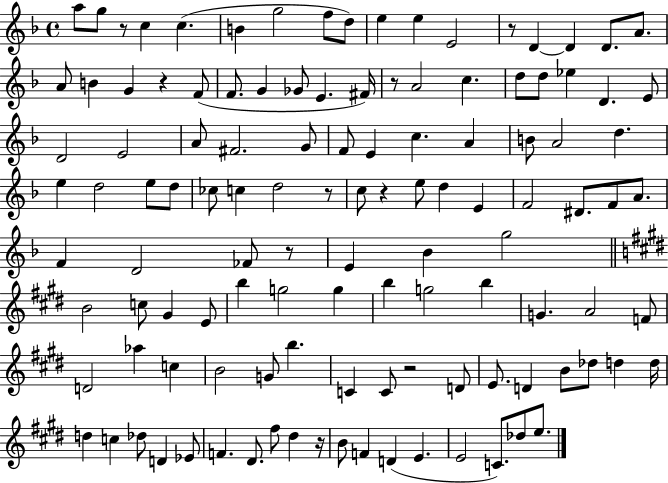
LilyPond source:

{
  \clef treble
  \time 4/4
  \defaultTimeSignature
  \key f \major
  a''8 g''8 r8 c''4 c''4.( | b'4 g''2 f''8 d''8) | e''4 e''4 e'2 | r8 d'4~ d'4 d'8. a'8. | \break a'8 b'4 g'4 r4 f'8( | f'8. g'4 ges'8 e'4. fis'16) | r8 a'2 c''4. | d''8 d''8 ees''4 d'4. e'8 | \break d'2 e'2 | a'8 fis'2. g'8 | f'8 e'4 c''4. a'4 | b'8 a'2 d''4. | \break e''4 d''2 e''8 d''8 | ces''8 c''4 d''2 r8 | c''8 r4 e''8 d''4 e'4 | f'2 dis'8. f'8 a'8. | \break f'4 d'2 fes'8 r8 | e'4 bes'4 g''2 | \bar "||" \break \key e \major b'2 c''8 gis'4 e'8 | b''4 g''2 g''4 | b''4 g''2 b''4 | g'4. a'2 f'8 | \break d'2 aes''4 c''4 | b'2 g'8 b''4. | c'4 c'8 r2 d'8 | e'8. d'4 b'8 des''8 d''4 d''16 | \break d''4 c''4 des''8 d'4 ees'8 | f'4. dis'8. fis''8 dis''4 r16 | b'8 f'4 d'4( e'4. | e'2 c'8.) des''8 e''8. | \break \bar "|."
}